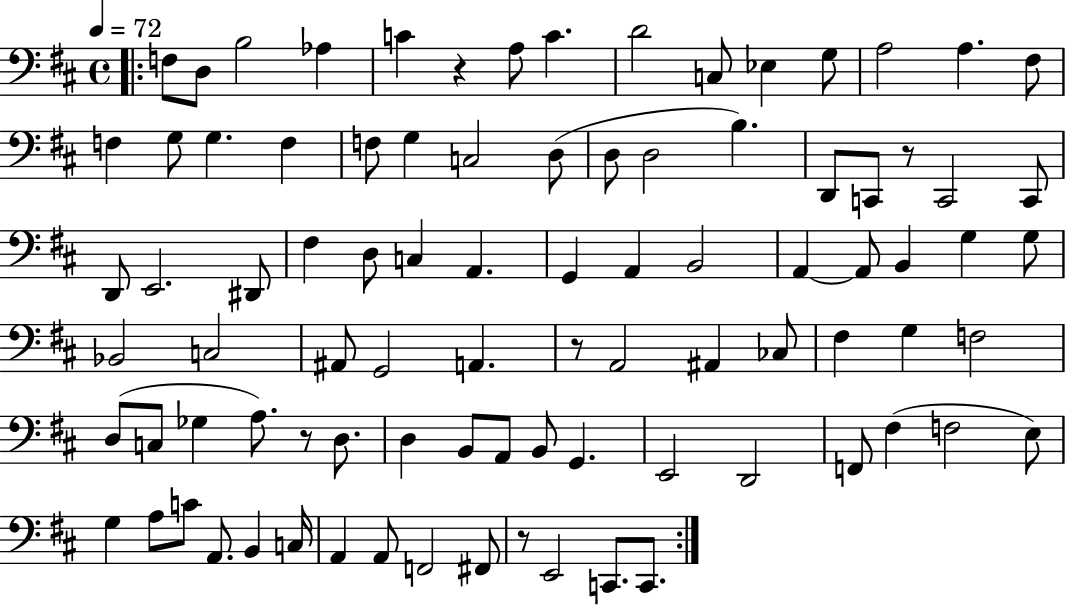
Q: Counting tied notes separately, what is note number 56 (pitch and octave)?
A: D3